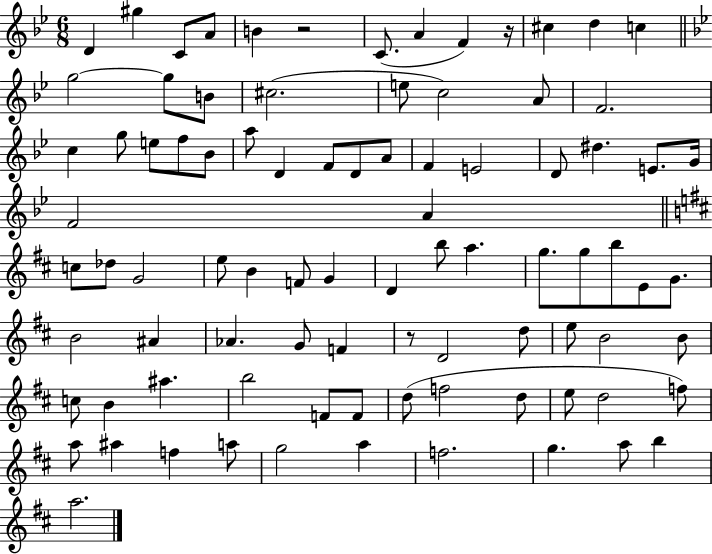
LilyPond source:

{
  \clef treble
  \numericTimeSignature
  \time 6/8
  \key bes \major
  d'4 gis''4 c'8 a'8 | b'4 r2 | c'8.( a'4 f'4) r16 | cis''4 d''4 c''4 | \break \bar "||" \break \key bes \major g''2~ g''8 b'8 | cis''2.( | e''8 c''2) a'8 | f'2. | \break c''4 g''8 e''8 f''8 bes'8 | a''8 d'4 f'8 d'8 a'8 | f'4 e'2 | d'8 dis''4. e'8. g'16 | \break f'2 a'4 | \bar "||" \break \key b \minor c''8 des''8 g'2 | e''8 b'4 f'8 g'4 | d'4 b''8 a''4. | g''8. g''8 b''8 e'8 g'8. | \break b'2 ais'4 | aes'4. g'8 f'4 | r8 d'2 d''8 | e''8 b'2 b'8 | \break c''8 b'4 ais''4. | b''2 f'8 f'8 | d''8( f''2 d''8 | e''8 d''2 f''8) | \break a''8 ais''4 f''4 a''8 | g''2 a''4 | f''2. | g''4. a''8 b''4 | \break a''2. | \bar "|."
}